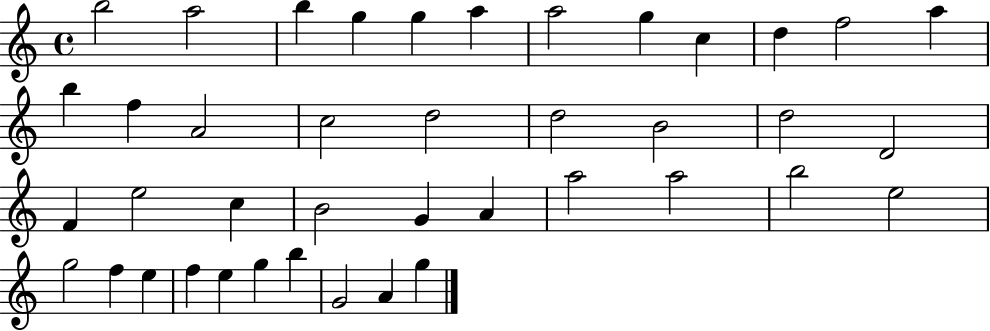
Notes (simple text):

B5/h A5/h B5/q G5/q G5/q A5/q A5/h G5/q C5/q D5/q F5/h A5/q B5/q F5/q A4/h C5/h D5/h D5/h B4/h D5/h D4/h F4/q E5/h C5/q B4/h G4/q A4/q A5/h A5/h B5/h E5/h G5/h F5/q E5/q F5/q E5/q G5/q B5/q G4/h A4/q G5/q